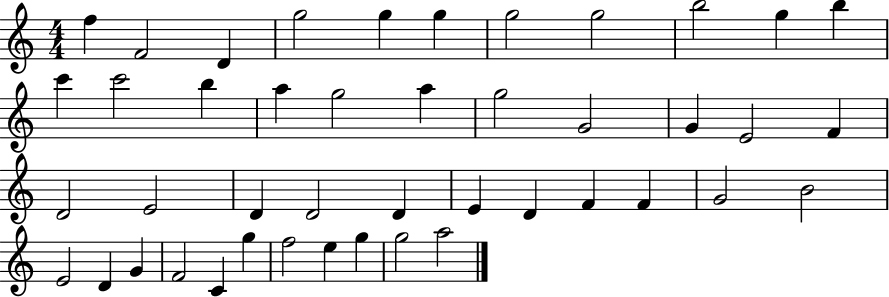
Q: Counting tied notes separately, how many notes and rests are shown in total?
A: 44